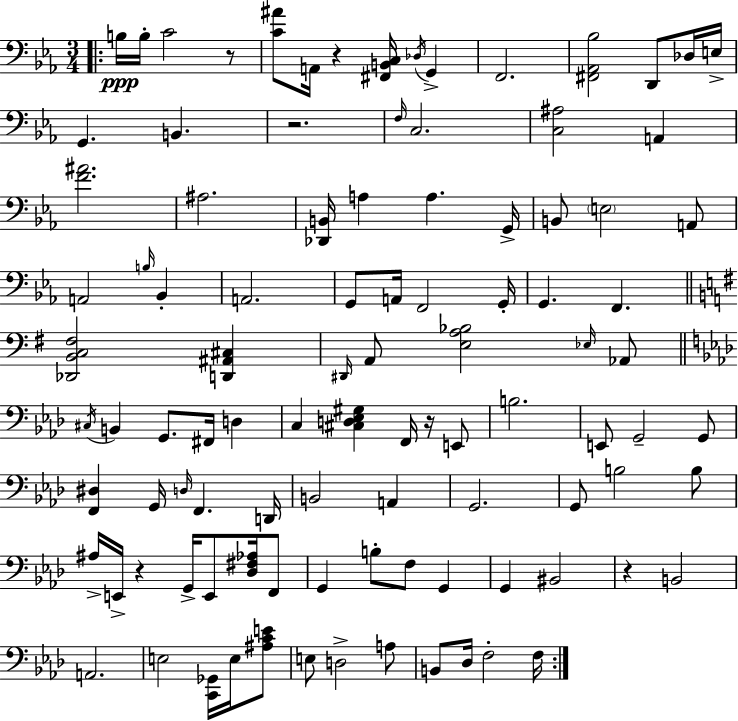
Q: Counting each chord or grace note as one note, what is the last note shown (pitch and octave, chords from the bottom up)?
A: F3